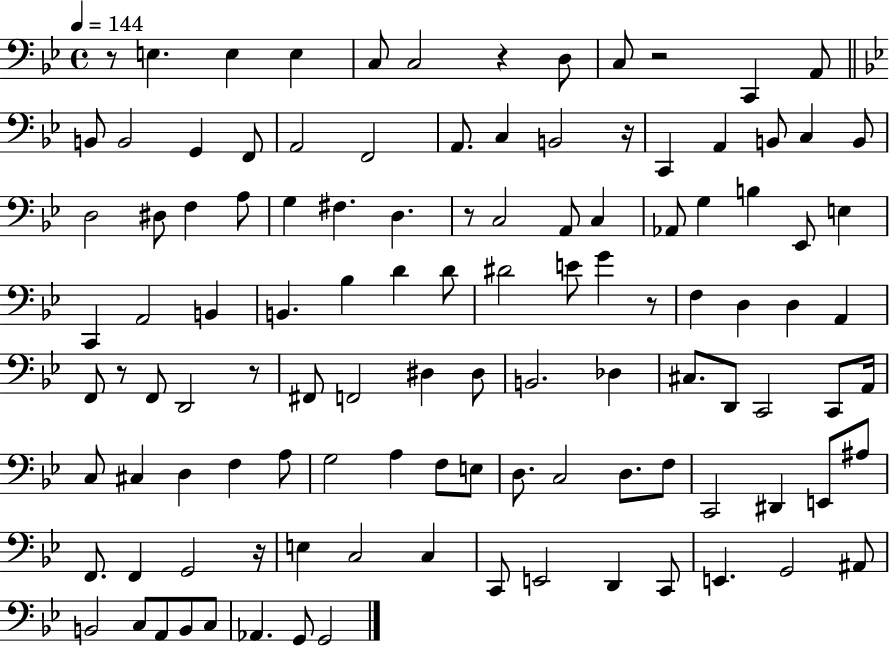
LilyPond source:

{
  \clef bass
  \time 4/4
  \defaultTimeSignature
  \key bes \major
  \tempo 4 = 144
  r8 e4. e4 e4 | c8 c2 r4 d8 | c8 r2 c,4 a,8 | \bar "||" \break \key bes \major b,8 b,2 g,4 f,8 | a,2 f,2 | a,8. c4 b,2 r16 | c,4 a,4 b,8 c4 b,8 | \break d2 dis8 f4 a8 | g4 fis4. d4. | r8 c2 a,8 c4 | aes,8 g4 b4 ees,8 e4 | \break c,4 a,2 b,4 | b,4. bes4 d'4 d'8 | dis'2 e'8 g'4 r8 | f4 d4 d4 a,4 | \break f,8 r8 f,8 d,2 r8 | fis,8 f,2 dis4 dis8 | b,2. des4 | cis8. d,8 c,2 c,8 a,16 | \break c8 cis4 d4 f4 a8 | g2 a4 f8 e8 | d8. c2 d8. f8 | c,2 dis,4 e,8 ais8 | \break f,8. f,4 g,2 r16 | e4 c2 c4 | c,8 e,2 d,4 c,8 | e,4. g,2 ais,8 | \break b,2 c8 a,8 b,8 c8 | aes,4. g,8 g,2 | \bar "|."
}